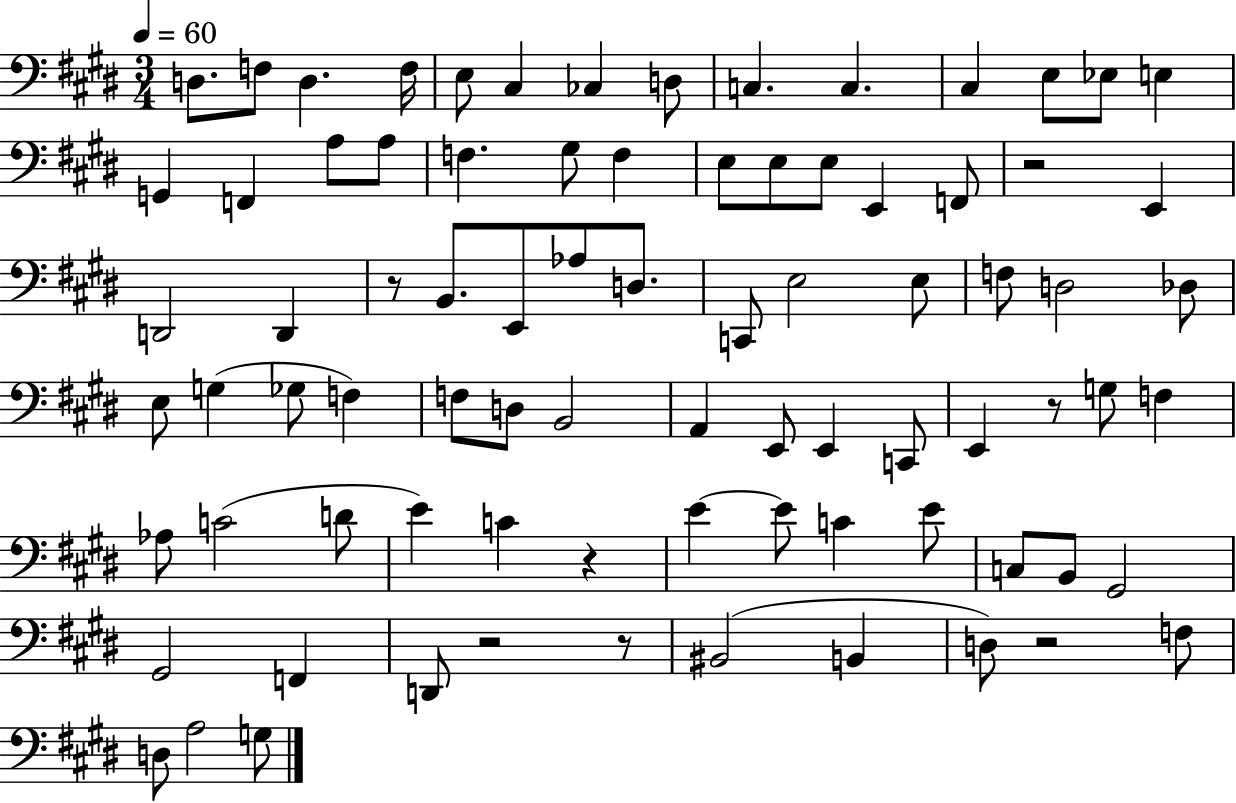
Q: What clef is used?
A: bass